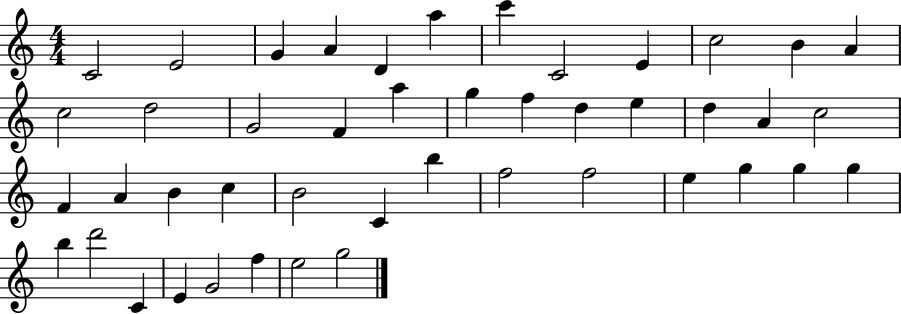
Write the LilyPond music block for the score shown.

{
  \clef treble
  \numericTimeSignature
  \time 4/4
  \key c \major
  c'2 e'2 | g'4 a'4 d'4 a''4 | c'''4 c'2 e'4 | c''2 b'4 a'4 | \break c''2 d''2 | g'2 f'4 a''4 | g''4 f''4 d''4 e''4 | d''4 a'4 c''2 | \break f'4 a'4 b'4 c''4 | b'2 c'4 b''4 | f''2 f''2 | e''4 g''4 g''4 g''4 | \break b''4 d'''2 c'4 | e'4 g'2 f''4 | e''2 g''2 | \bar "|."
}